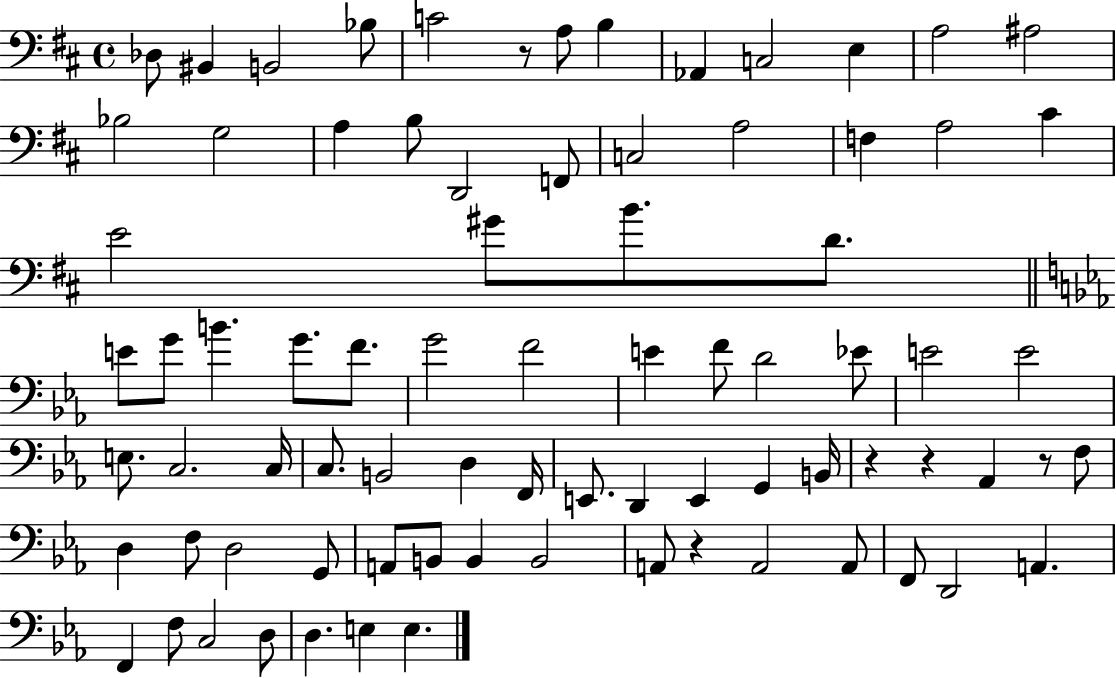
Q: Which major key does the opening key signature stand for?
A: D major